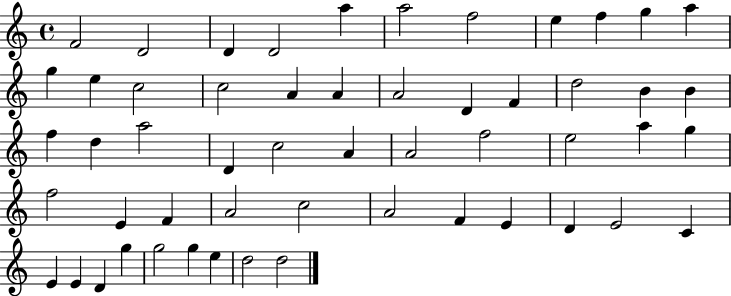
F4/h D4/h D4/q D4/h A5/q A5/h F5/h E5/q F5/q G5/q A5/q G5/q E5/q C5/h C5/h A4/q A4/q A4/h D4/q F4/q D5/h B4/q B4/q F5/q D5/q A5/h D4/q C5/h A4/q A4/h F5/h E5/h A5/q G5/q F5/h E4/q F4/q A4/h C5/h A4/h F4/q E4/q D4/q E4/h C4/q E4/q E4/q D4/q G5/q G5/h G5/q E5/q D5/h D5/h